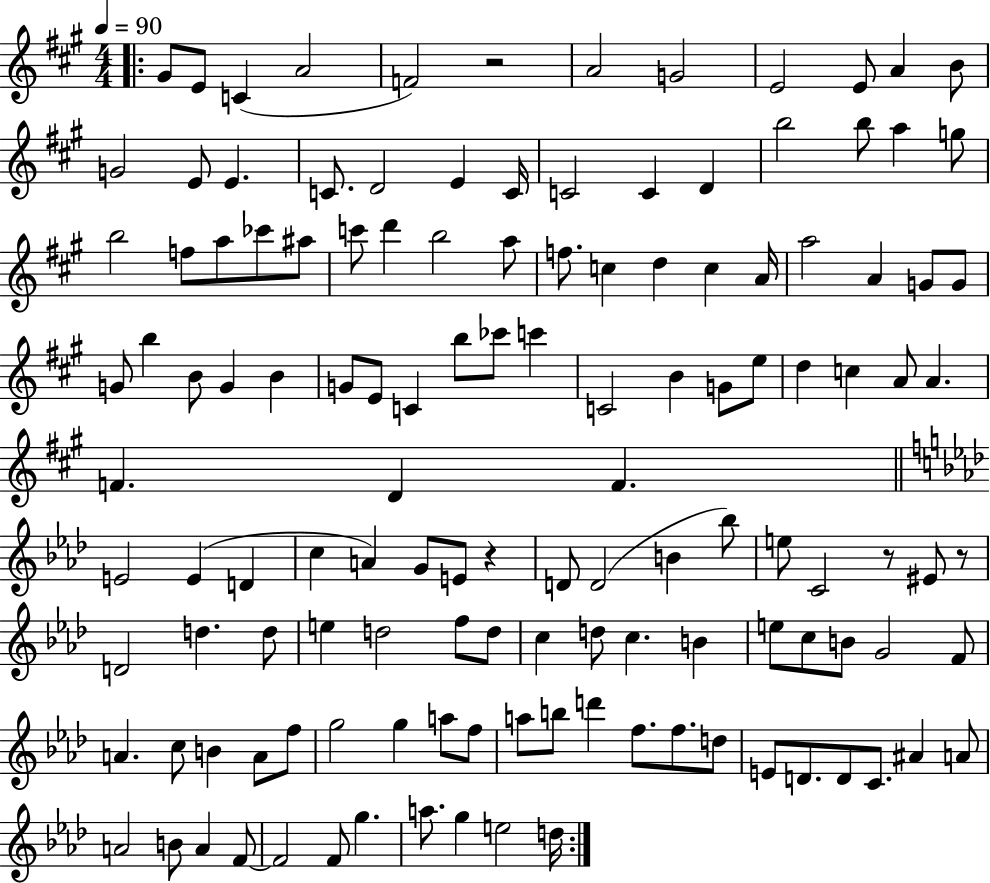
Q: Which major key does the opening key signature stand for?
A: A major